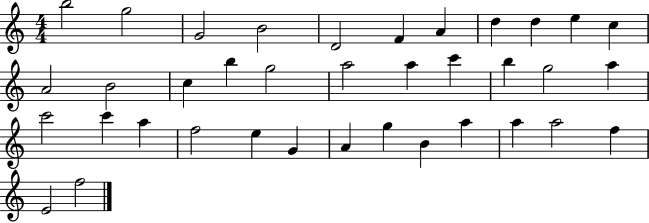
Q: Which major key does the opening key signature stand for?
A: C major